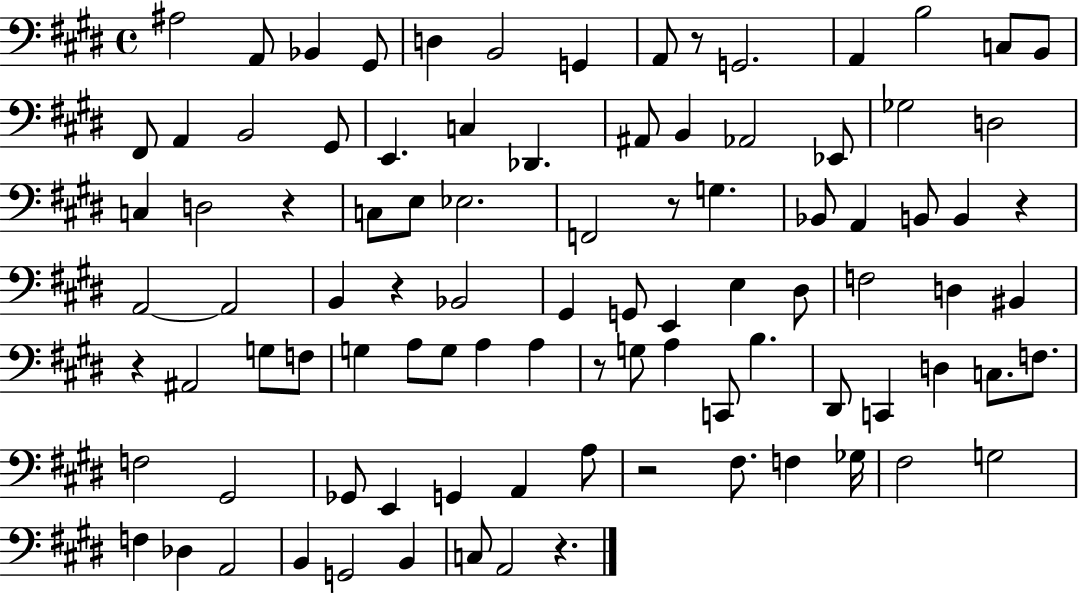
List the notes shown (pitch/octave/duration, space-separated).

A#3/h A2/e Bb2/q G#2/e D3/q B2/h G2/q A2/e R/e G2/h. A2/q B3/h C3/e B2/e F#2/e A2/q B2/h G#2/e E2/q. C3/q Db2/q. A#2/e B2/q Ab2/h Eb2/e Gb3/h D3/h C3/q D3/h R/q C3/e E3/e Eb3/h. F2/h R/e G3/q. Bb2/e A2/q B2/e B2/q R/q A2/h A2/h B2/q R/q Bb2/h G#2/q G2/e E2/q E3/q D#3/e F3/h D3/q B#2/q R/q A#2/h G3/e F3/e G3/q A3/e G3/e A3/q A3/q R/e G3/e A3/q C2/e B3/q. D#2/e C2/q D3/q C3/e. F3/e. F3/h G#2/h Gb2/e E2/q G2/q A2/q A3/e R/h F#3/e. F3/q Gb3/s F#3/h G3/h F3/q Db3/q A2/h B2/q G2/h B2/q C3/e A2/h R/q.